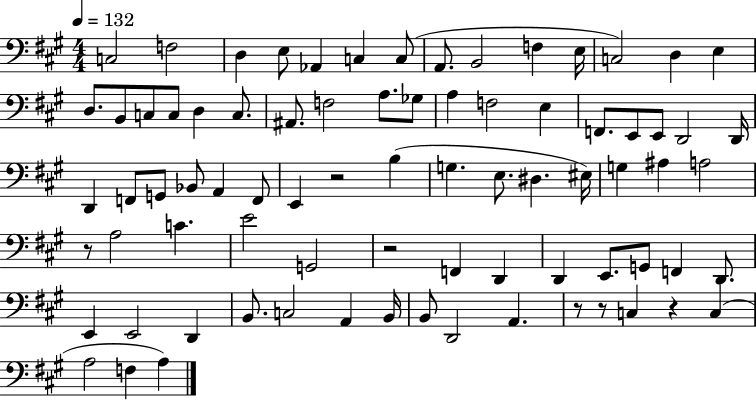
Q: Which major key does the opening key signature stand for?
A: A major